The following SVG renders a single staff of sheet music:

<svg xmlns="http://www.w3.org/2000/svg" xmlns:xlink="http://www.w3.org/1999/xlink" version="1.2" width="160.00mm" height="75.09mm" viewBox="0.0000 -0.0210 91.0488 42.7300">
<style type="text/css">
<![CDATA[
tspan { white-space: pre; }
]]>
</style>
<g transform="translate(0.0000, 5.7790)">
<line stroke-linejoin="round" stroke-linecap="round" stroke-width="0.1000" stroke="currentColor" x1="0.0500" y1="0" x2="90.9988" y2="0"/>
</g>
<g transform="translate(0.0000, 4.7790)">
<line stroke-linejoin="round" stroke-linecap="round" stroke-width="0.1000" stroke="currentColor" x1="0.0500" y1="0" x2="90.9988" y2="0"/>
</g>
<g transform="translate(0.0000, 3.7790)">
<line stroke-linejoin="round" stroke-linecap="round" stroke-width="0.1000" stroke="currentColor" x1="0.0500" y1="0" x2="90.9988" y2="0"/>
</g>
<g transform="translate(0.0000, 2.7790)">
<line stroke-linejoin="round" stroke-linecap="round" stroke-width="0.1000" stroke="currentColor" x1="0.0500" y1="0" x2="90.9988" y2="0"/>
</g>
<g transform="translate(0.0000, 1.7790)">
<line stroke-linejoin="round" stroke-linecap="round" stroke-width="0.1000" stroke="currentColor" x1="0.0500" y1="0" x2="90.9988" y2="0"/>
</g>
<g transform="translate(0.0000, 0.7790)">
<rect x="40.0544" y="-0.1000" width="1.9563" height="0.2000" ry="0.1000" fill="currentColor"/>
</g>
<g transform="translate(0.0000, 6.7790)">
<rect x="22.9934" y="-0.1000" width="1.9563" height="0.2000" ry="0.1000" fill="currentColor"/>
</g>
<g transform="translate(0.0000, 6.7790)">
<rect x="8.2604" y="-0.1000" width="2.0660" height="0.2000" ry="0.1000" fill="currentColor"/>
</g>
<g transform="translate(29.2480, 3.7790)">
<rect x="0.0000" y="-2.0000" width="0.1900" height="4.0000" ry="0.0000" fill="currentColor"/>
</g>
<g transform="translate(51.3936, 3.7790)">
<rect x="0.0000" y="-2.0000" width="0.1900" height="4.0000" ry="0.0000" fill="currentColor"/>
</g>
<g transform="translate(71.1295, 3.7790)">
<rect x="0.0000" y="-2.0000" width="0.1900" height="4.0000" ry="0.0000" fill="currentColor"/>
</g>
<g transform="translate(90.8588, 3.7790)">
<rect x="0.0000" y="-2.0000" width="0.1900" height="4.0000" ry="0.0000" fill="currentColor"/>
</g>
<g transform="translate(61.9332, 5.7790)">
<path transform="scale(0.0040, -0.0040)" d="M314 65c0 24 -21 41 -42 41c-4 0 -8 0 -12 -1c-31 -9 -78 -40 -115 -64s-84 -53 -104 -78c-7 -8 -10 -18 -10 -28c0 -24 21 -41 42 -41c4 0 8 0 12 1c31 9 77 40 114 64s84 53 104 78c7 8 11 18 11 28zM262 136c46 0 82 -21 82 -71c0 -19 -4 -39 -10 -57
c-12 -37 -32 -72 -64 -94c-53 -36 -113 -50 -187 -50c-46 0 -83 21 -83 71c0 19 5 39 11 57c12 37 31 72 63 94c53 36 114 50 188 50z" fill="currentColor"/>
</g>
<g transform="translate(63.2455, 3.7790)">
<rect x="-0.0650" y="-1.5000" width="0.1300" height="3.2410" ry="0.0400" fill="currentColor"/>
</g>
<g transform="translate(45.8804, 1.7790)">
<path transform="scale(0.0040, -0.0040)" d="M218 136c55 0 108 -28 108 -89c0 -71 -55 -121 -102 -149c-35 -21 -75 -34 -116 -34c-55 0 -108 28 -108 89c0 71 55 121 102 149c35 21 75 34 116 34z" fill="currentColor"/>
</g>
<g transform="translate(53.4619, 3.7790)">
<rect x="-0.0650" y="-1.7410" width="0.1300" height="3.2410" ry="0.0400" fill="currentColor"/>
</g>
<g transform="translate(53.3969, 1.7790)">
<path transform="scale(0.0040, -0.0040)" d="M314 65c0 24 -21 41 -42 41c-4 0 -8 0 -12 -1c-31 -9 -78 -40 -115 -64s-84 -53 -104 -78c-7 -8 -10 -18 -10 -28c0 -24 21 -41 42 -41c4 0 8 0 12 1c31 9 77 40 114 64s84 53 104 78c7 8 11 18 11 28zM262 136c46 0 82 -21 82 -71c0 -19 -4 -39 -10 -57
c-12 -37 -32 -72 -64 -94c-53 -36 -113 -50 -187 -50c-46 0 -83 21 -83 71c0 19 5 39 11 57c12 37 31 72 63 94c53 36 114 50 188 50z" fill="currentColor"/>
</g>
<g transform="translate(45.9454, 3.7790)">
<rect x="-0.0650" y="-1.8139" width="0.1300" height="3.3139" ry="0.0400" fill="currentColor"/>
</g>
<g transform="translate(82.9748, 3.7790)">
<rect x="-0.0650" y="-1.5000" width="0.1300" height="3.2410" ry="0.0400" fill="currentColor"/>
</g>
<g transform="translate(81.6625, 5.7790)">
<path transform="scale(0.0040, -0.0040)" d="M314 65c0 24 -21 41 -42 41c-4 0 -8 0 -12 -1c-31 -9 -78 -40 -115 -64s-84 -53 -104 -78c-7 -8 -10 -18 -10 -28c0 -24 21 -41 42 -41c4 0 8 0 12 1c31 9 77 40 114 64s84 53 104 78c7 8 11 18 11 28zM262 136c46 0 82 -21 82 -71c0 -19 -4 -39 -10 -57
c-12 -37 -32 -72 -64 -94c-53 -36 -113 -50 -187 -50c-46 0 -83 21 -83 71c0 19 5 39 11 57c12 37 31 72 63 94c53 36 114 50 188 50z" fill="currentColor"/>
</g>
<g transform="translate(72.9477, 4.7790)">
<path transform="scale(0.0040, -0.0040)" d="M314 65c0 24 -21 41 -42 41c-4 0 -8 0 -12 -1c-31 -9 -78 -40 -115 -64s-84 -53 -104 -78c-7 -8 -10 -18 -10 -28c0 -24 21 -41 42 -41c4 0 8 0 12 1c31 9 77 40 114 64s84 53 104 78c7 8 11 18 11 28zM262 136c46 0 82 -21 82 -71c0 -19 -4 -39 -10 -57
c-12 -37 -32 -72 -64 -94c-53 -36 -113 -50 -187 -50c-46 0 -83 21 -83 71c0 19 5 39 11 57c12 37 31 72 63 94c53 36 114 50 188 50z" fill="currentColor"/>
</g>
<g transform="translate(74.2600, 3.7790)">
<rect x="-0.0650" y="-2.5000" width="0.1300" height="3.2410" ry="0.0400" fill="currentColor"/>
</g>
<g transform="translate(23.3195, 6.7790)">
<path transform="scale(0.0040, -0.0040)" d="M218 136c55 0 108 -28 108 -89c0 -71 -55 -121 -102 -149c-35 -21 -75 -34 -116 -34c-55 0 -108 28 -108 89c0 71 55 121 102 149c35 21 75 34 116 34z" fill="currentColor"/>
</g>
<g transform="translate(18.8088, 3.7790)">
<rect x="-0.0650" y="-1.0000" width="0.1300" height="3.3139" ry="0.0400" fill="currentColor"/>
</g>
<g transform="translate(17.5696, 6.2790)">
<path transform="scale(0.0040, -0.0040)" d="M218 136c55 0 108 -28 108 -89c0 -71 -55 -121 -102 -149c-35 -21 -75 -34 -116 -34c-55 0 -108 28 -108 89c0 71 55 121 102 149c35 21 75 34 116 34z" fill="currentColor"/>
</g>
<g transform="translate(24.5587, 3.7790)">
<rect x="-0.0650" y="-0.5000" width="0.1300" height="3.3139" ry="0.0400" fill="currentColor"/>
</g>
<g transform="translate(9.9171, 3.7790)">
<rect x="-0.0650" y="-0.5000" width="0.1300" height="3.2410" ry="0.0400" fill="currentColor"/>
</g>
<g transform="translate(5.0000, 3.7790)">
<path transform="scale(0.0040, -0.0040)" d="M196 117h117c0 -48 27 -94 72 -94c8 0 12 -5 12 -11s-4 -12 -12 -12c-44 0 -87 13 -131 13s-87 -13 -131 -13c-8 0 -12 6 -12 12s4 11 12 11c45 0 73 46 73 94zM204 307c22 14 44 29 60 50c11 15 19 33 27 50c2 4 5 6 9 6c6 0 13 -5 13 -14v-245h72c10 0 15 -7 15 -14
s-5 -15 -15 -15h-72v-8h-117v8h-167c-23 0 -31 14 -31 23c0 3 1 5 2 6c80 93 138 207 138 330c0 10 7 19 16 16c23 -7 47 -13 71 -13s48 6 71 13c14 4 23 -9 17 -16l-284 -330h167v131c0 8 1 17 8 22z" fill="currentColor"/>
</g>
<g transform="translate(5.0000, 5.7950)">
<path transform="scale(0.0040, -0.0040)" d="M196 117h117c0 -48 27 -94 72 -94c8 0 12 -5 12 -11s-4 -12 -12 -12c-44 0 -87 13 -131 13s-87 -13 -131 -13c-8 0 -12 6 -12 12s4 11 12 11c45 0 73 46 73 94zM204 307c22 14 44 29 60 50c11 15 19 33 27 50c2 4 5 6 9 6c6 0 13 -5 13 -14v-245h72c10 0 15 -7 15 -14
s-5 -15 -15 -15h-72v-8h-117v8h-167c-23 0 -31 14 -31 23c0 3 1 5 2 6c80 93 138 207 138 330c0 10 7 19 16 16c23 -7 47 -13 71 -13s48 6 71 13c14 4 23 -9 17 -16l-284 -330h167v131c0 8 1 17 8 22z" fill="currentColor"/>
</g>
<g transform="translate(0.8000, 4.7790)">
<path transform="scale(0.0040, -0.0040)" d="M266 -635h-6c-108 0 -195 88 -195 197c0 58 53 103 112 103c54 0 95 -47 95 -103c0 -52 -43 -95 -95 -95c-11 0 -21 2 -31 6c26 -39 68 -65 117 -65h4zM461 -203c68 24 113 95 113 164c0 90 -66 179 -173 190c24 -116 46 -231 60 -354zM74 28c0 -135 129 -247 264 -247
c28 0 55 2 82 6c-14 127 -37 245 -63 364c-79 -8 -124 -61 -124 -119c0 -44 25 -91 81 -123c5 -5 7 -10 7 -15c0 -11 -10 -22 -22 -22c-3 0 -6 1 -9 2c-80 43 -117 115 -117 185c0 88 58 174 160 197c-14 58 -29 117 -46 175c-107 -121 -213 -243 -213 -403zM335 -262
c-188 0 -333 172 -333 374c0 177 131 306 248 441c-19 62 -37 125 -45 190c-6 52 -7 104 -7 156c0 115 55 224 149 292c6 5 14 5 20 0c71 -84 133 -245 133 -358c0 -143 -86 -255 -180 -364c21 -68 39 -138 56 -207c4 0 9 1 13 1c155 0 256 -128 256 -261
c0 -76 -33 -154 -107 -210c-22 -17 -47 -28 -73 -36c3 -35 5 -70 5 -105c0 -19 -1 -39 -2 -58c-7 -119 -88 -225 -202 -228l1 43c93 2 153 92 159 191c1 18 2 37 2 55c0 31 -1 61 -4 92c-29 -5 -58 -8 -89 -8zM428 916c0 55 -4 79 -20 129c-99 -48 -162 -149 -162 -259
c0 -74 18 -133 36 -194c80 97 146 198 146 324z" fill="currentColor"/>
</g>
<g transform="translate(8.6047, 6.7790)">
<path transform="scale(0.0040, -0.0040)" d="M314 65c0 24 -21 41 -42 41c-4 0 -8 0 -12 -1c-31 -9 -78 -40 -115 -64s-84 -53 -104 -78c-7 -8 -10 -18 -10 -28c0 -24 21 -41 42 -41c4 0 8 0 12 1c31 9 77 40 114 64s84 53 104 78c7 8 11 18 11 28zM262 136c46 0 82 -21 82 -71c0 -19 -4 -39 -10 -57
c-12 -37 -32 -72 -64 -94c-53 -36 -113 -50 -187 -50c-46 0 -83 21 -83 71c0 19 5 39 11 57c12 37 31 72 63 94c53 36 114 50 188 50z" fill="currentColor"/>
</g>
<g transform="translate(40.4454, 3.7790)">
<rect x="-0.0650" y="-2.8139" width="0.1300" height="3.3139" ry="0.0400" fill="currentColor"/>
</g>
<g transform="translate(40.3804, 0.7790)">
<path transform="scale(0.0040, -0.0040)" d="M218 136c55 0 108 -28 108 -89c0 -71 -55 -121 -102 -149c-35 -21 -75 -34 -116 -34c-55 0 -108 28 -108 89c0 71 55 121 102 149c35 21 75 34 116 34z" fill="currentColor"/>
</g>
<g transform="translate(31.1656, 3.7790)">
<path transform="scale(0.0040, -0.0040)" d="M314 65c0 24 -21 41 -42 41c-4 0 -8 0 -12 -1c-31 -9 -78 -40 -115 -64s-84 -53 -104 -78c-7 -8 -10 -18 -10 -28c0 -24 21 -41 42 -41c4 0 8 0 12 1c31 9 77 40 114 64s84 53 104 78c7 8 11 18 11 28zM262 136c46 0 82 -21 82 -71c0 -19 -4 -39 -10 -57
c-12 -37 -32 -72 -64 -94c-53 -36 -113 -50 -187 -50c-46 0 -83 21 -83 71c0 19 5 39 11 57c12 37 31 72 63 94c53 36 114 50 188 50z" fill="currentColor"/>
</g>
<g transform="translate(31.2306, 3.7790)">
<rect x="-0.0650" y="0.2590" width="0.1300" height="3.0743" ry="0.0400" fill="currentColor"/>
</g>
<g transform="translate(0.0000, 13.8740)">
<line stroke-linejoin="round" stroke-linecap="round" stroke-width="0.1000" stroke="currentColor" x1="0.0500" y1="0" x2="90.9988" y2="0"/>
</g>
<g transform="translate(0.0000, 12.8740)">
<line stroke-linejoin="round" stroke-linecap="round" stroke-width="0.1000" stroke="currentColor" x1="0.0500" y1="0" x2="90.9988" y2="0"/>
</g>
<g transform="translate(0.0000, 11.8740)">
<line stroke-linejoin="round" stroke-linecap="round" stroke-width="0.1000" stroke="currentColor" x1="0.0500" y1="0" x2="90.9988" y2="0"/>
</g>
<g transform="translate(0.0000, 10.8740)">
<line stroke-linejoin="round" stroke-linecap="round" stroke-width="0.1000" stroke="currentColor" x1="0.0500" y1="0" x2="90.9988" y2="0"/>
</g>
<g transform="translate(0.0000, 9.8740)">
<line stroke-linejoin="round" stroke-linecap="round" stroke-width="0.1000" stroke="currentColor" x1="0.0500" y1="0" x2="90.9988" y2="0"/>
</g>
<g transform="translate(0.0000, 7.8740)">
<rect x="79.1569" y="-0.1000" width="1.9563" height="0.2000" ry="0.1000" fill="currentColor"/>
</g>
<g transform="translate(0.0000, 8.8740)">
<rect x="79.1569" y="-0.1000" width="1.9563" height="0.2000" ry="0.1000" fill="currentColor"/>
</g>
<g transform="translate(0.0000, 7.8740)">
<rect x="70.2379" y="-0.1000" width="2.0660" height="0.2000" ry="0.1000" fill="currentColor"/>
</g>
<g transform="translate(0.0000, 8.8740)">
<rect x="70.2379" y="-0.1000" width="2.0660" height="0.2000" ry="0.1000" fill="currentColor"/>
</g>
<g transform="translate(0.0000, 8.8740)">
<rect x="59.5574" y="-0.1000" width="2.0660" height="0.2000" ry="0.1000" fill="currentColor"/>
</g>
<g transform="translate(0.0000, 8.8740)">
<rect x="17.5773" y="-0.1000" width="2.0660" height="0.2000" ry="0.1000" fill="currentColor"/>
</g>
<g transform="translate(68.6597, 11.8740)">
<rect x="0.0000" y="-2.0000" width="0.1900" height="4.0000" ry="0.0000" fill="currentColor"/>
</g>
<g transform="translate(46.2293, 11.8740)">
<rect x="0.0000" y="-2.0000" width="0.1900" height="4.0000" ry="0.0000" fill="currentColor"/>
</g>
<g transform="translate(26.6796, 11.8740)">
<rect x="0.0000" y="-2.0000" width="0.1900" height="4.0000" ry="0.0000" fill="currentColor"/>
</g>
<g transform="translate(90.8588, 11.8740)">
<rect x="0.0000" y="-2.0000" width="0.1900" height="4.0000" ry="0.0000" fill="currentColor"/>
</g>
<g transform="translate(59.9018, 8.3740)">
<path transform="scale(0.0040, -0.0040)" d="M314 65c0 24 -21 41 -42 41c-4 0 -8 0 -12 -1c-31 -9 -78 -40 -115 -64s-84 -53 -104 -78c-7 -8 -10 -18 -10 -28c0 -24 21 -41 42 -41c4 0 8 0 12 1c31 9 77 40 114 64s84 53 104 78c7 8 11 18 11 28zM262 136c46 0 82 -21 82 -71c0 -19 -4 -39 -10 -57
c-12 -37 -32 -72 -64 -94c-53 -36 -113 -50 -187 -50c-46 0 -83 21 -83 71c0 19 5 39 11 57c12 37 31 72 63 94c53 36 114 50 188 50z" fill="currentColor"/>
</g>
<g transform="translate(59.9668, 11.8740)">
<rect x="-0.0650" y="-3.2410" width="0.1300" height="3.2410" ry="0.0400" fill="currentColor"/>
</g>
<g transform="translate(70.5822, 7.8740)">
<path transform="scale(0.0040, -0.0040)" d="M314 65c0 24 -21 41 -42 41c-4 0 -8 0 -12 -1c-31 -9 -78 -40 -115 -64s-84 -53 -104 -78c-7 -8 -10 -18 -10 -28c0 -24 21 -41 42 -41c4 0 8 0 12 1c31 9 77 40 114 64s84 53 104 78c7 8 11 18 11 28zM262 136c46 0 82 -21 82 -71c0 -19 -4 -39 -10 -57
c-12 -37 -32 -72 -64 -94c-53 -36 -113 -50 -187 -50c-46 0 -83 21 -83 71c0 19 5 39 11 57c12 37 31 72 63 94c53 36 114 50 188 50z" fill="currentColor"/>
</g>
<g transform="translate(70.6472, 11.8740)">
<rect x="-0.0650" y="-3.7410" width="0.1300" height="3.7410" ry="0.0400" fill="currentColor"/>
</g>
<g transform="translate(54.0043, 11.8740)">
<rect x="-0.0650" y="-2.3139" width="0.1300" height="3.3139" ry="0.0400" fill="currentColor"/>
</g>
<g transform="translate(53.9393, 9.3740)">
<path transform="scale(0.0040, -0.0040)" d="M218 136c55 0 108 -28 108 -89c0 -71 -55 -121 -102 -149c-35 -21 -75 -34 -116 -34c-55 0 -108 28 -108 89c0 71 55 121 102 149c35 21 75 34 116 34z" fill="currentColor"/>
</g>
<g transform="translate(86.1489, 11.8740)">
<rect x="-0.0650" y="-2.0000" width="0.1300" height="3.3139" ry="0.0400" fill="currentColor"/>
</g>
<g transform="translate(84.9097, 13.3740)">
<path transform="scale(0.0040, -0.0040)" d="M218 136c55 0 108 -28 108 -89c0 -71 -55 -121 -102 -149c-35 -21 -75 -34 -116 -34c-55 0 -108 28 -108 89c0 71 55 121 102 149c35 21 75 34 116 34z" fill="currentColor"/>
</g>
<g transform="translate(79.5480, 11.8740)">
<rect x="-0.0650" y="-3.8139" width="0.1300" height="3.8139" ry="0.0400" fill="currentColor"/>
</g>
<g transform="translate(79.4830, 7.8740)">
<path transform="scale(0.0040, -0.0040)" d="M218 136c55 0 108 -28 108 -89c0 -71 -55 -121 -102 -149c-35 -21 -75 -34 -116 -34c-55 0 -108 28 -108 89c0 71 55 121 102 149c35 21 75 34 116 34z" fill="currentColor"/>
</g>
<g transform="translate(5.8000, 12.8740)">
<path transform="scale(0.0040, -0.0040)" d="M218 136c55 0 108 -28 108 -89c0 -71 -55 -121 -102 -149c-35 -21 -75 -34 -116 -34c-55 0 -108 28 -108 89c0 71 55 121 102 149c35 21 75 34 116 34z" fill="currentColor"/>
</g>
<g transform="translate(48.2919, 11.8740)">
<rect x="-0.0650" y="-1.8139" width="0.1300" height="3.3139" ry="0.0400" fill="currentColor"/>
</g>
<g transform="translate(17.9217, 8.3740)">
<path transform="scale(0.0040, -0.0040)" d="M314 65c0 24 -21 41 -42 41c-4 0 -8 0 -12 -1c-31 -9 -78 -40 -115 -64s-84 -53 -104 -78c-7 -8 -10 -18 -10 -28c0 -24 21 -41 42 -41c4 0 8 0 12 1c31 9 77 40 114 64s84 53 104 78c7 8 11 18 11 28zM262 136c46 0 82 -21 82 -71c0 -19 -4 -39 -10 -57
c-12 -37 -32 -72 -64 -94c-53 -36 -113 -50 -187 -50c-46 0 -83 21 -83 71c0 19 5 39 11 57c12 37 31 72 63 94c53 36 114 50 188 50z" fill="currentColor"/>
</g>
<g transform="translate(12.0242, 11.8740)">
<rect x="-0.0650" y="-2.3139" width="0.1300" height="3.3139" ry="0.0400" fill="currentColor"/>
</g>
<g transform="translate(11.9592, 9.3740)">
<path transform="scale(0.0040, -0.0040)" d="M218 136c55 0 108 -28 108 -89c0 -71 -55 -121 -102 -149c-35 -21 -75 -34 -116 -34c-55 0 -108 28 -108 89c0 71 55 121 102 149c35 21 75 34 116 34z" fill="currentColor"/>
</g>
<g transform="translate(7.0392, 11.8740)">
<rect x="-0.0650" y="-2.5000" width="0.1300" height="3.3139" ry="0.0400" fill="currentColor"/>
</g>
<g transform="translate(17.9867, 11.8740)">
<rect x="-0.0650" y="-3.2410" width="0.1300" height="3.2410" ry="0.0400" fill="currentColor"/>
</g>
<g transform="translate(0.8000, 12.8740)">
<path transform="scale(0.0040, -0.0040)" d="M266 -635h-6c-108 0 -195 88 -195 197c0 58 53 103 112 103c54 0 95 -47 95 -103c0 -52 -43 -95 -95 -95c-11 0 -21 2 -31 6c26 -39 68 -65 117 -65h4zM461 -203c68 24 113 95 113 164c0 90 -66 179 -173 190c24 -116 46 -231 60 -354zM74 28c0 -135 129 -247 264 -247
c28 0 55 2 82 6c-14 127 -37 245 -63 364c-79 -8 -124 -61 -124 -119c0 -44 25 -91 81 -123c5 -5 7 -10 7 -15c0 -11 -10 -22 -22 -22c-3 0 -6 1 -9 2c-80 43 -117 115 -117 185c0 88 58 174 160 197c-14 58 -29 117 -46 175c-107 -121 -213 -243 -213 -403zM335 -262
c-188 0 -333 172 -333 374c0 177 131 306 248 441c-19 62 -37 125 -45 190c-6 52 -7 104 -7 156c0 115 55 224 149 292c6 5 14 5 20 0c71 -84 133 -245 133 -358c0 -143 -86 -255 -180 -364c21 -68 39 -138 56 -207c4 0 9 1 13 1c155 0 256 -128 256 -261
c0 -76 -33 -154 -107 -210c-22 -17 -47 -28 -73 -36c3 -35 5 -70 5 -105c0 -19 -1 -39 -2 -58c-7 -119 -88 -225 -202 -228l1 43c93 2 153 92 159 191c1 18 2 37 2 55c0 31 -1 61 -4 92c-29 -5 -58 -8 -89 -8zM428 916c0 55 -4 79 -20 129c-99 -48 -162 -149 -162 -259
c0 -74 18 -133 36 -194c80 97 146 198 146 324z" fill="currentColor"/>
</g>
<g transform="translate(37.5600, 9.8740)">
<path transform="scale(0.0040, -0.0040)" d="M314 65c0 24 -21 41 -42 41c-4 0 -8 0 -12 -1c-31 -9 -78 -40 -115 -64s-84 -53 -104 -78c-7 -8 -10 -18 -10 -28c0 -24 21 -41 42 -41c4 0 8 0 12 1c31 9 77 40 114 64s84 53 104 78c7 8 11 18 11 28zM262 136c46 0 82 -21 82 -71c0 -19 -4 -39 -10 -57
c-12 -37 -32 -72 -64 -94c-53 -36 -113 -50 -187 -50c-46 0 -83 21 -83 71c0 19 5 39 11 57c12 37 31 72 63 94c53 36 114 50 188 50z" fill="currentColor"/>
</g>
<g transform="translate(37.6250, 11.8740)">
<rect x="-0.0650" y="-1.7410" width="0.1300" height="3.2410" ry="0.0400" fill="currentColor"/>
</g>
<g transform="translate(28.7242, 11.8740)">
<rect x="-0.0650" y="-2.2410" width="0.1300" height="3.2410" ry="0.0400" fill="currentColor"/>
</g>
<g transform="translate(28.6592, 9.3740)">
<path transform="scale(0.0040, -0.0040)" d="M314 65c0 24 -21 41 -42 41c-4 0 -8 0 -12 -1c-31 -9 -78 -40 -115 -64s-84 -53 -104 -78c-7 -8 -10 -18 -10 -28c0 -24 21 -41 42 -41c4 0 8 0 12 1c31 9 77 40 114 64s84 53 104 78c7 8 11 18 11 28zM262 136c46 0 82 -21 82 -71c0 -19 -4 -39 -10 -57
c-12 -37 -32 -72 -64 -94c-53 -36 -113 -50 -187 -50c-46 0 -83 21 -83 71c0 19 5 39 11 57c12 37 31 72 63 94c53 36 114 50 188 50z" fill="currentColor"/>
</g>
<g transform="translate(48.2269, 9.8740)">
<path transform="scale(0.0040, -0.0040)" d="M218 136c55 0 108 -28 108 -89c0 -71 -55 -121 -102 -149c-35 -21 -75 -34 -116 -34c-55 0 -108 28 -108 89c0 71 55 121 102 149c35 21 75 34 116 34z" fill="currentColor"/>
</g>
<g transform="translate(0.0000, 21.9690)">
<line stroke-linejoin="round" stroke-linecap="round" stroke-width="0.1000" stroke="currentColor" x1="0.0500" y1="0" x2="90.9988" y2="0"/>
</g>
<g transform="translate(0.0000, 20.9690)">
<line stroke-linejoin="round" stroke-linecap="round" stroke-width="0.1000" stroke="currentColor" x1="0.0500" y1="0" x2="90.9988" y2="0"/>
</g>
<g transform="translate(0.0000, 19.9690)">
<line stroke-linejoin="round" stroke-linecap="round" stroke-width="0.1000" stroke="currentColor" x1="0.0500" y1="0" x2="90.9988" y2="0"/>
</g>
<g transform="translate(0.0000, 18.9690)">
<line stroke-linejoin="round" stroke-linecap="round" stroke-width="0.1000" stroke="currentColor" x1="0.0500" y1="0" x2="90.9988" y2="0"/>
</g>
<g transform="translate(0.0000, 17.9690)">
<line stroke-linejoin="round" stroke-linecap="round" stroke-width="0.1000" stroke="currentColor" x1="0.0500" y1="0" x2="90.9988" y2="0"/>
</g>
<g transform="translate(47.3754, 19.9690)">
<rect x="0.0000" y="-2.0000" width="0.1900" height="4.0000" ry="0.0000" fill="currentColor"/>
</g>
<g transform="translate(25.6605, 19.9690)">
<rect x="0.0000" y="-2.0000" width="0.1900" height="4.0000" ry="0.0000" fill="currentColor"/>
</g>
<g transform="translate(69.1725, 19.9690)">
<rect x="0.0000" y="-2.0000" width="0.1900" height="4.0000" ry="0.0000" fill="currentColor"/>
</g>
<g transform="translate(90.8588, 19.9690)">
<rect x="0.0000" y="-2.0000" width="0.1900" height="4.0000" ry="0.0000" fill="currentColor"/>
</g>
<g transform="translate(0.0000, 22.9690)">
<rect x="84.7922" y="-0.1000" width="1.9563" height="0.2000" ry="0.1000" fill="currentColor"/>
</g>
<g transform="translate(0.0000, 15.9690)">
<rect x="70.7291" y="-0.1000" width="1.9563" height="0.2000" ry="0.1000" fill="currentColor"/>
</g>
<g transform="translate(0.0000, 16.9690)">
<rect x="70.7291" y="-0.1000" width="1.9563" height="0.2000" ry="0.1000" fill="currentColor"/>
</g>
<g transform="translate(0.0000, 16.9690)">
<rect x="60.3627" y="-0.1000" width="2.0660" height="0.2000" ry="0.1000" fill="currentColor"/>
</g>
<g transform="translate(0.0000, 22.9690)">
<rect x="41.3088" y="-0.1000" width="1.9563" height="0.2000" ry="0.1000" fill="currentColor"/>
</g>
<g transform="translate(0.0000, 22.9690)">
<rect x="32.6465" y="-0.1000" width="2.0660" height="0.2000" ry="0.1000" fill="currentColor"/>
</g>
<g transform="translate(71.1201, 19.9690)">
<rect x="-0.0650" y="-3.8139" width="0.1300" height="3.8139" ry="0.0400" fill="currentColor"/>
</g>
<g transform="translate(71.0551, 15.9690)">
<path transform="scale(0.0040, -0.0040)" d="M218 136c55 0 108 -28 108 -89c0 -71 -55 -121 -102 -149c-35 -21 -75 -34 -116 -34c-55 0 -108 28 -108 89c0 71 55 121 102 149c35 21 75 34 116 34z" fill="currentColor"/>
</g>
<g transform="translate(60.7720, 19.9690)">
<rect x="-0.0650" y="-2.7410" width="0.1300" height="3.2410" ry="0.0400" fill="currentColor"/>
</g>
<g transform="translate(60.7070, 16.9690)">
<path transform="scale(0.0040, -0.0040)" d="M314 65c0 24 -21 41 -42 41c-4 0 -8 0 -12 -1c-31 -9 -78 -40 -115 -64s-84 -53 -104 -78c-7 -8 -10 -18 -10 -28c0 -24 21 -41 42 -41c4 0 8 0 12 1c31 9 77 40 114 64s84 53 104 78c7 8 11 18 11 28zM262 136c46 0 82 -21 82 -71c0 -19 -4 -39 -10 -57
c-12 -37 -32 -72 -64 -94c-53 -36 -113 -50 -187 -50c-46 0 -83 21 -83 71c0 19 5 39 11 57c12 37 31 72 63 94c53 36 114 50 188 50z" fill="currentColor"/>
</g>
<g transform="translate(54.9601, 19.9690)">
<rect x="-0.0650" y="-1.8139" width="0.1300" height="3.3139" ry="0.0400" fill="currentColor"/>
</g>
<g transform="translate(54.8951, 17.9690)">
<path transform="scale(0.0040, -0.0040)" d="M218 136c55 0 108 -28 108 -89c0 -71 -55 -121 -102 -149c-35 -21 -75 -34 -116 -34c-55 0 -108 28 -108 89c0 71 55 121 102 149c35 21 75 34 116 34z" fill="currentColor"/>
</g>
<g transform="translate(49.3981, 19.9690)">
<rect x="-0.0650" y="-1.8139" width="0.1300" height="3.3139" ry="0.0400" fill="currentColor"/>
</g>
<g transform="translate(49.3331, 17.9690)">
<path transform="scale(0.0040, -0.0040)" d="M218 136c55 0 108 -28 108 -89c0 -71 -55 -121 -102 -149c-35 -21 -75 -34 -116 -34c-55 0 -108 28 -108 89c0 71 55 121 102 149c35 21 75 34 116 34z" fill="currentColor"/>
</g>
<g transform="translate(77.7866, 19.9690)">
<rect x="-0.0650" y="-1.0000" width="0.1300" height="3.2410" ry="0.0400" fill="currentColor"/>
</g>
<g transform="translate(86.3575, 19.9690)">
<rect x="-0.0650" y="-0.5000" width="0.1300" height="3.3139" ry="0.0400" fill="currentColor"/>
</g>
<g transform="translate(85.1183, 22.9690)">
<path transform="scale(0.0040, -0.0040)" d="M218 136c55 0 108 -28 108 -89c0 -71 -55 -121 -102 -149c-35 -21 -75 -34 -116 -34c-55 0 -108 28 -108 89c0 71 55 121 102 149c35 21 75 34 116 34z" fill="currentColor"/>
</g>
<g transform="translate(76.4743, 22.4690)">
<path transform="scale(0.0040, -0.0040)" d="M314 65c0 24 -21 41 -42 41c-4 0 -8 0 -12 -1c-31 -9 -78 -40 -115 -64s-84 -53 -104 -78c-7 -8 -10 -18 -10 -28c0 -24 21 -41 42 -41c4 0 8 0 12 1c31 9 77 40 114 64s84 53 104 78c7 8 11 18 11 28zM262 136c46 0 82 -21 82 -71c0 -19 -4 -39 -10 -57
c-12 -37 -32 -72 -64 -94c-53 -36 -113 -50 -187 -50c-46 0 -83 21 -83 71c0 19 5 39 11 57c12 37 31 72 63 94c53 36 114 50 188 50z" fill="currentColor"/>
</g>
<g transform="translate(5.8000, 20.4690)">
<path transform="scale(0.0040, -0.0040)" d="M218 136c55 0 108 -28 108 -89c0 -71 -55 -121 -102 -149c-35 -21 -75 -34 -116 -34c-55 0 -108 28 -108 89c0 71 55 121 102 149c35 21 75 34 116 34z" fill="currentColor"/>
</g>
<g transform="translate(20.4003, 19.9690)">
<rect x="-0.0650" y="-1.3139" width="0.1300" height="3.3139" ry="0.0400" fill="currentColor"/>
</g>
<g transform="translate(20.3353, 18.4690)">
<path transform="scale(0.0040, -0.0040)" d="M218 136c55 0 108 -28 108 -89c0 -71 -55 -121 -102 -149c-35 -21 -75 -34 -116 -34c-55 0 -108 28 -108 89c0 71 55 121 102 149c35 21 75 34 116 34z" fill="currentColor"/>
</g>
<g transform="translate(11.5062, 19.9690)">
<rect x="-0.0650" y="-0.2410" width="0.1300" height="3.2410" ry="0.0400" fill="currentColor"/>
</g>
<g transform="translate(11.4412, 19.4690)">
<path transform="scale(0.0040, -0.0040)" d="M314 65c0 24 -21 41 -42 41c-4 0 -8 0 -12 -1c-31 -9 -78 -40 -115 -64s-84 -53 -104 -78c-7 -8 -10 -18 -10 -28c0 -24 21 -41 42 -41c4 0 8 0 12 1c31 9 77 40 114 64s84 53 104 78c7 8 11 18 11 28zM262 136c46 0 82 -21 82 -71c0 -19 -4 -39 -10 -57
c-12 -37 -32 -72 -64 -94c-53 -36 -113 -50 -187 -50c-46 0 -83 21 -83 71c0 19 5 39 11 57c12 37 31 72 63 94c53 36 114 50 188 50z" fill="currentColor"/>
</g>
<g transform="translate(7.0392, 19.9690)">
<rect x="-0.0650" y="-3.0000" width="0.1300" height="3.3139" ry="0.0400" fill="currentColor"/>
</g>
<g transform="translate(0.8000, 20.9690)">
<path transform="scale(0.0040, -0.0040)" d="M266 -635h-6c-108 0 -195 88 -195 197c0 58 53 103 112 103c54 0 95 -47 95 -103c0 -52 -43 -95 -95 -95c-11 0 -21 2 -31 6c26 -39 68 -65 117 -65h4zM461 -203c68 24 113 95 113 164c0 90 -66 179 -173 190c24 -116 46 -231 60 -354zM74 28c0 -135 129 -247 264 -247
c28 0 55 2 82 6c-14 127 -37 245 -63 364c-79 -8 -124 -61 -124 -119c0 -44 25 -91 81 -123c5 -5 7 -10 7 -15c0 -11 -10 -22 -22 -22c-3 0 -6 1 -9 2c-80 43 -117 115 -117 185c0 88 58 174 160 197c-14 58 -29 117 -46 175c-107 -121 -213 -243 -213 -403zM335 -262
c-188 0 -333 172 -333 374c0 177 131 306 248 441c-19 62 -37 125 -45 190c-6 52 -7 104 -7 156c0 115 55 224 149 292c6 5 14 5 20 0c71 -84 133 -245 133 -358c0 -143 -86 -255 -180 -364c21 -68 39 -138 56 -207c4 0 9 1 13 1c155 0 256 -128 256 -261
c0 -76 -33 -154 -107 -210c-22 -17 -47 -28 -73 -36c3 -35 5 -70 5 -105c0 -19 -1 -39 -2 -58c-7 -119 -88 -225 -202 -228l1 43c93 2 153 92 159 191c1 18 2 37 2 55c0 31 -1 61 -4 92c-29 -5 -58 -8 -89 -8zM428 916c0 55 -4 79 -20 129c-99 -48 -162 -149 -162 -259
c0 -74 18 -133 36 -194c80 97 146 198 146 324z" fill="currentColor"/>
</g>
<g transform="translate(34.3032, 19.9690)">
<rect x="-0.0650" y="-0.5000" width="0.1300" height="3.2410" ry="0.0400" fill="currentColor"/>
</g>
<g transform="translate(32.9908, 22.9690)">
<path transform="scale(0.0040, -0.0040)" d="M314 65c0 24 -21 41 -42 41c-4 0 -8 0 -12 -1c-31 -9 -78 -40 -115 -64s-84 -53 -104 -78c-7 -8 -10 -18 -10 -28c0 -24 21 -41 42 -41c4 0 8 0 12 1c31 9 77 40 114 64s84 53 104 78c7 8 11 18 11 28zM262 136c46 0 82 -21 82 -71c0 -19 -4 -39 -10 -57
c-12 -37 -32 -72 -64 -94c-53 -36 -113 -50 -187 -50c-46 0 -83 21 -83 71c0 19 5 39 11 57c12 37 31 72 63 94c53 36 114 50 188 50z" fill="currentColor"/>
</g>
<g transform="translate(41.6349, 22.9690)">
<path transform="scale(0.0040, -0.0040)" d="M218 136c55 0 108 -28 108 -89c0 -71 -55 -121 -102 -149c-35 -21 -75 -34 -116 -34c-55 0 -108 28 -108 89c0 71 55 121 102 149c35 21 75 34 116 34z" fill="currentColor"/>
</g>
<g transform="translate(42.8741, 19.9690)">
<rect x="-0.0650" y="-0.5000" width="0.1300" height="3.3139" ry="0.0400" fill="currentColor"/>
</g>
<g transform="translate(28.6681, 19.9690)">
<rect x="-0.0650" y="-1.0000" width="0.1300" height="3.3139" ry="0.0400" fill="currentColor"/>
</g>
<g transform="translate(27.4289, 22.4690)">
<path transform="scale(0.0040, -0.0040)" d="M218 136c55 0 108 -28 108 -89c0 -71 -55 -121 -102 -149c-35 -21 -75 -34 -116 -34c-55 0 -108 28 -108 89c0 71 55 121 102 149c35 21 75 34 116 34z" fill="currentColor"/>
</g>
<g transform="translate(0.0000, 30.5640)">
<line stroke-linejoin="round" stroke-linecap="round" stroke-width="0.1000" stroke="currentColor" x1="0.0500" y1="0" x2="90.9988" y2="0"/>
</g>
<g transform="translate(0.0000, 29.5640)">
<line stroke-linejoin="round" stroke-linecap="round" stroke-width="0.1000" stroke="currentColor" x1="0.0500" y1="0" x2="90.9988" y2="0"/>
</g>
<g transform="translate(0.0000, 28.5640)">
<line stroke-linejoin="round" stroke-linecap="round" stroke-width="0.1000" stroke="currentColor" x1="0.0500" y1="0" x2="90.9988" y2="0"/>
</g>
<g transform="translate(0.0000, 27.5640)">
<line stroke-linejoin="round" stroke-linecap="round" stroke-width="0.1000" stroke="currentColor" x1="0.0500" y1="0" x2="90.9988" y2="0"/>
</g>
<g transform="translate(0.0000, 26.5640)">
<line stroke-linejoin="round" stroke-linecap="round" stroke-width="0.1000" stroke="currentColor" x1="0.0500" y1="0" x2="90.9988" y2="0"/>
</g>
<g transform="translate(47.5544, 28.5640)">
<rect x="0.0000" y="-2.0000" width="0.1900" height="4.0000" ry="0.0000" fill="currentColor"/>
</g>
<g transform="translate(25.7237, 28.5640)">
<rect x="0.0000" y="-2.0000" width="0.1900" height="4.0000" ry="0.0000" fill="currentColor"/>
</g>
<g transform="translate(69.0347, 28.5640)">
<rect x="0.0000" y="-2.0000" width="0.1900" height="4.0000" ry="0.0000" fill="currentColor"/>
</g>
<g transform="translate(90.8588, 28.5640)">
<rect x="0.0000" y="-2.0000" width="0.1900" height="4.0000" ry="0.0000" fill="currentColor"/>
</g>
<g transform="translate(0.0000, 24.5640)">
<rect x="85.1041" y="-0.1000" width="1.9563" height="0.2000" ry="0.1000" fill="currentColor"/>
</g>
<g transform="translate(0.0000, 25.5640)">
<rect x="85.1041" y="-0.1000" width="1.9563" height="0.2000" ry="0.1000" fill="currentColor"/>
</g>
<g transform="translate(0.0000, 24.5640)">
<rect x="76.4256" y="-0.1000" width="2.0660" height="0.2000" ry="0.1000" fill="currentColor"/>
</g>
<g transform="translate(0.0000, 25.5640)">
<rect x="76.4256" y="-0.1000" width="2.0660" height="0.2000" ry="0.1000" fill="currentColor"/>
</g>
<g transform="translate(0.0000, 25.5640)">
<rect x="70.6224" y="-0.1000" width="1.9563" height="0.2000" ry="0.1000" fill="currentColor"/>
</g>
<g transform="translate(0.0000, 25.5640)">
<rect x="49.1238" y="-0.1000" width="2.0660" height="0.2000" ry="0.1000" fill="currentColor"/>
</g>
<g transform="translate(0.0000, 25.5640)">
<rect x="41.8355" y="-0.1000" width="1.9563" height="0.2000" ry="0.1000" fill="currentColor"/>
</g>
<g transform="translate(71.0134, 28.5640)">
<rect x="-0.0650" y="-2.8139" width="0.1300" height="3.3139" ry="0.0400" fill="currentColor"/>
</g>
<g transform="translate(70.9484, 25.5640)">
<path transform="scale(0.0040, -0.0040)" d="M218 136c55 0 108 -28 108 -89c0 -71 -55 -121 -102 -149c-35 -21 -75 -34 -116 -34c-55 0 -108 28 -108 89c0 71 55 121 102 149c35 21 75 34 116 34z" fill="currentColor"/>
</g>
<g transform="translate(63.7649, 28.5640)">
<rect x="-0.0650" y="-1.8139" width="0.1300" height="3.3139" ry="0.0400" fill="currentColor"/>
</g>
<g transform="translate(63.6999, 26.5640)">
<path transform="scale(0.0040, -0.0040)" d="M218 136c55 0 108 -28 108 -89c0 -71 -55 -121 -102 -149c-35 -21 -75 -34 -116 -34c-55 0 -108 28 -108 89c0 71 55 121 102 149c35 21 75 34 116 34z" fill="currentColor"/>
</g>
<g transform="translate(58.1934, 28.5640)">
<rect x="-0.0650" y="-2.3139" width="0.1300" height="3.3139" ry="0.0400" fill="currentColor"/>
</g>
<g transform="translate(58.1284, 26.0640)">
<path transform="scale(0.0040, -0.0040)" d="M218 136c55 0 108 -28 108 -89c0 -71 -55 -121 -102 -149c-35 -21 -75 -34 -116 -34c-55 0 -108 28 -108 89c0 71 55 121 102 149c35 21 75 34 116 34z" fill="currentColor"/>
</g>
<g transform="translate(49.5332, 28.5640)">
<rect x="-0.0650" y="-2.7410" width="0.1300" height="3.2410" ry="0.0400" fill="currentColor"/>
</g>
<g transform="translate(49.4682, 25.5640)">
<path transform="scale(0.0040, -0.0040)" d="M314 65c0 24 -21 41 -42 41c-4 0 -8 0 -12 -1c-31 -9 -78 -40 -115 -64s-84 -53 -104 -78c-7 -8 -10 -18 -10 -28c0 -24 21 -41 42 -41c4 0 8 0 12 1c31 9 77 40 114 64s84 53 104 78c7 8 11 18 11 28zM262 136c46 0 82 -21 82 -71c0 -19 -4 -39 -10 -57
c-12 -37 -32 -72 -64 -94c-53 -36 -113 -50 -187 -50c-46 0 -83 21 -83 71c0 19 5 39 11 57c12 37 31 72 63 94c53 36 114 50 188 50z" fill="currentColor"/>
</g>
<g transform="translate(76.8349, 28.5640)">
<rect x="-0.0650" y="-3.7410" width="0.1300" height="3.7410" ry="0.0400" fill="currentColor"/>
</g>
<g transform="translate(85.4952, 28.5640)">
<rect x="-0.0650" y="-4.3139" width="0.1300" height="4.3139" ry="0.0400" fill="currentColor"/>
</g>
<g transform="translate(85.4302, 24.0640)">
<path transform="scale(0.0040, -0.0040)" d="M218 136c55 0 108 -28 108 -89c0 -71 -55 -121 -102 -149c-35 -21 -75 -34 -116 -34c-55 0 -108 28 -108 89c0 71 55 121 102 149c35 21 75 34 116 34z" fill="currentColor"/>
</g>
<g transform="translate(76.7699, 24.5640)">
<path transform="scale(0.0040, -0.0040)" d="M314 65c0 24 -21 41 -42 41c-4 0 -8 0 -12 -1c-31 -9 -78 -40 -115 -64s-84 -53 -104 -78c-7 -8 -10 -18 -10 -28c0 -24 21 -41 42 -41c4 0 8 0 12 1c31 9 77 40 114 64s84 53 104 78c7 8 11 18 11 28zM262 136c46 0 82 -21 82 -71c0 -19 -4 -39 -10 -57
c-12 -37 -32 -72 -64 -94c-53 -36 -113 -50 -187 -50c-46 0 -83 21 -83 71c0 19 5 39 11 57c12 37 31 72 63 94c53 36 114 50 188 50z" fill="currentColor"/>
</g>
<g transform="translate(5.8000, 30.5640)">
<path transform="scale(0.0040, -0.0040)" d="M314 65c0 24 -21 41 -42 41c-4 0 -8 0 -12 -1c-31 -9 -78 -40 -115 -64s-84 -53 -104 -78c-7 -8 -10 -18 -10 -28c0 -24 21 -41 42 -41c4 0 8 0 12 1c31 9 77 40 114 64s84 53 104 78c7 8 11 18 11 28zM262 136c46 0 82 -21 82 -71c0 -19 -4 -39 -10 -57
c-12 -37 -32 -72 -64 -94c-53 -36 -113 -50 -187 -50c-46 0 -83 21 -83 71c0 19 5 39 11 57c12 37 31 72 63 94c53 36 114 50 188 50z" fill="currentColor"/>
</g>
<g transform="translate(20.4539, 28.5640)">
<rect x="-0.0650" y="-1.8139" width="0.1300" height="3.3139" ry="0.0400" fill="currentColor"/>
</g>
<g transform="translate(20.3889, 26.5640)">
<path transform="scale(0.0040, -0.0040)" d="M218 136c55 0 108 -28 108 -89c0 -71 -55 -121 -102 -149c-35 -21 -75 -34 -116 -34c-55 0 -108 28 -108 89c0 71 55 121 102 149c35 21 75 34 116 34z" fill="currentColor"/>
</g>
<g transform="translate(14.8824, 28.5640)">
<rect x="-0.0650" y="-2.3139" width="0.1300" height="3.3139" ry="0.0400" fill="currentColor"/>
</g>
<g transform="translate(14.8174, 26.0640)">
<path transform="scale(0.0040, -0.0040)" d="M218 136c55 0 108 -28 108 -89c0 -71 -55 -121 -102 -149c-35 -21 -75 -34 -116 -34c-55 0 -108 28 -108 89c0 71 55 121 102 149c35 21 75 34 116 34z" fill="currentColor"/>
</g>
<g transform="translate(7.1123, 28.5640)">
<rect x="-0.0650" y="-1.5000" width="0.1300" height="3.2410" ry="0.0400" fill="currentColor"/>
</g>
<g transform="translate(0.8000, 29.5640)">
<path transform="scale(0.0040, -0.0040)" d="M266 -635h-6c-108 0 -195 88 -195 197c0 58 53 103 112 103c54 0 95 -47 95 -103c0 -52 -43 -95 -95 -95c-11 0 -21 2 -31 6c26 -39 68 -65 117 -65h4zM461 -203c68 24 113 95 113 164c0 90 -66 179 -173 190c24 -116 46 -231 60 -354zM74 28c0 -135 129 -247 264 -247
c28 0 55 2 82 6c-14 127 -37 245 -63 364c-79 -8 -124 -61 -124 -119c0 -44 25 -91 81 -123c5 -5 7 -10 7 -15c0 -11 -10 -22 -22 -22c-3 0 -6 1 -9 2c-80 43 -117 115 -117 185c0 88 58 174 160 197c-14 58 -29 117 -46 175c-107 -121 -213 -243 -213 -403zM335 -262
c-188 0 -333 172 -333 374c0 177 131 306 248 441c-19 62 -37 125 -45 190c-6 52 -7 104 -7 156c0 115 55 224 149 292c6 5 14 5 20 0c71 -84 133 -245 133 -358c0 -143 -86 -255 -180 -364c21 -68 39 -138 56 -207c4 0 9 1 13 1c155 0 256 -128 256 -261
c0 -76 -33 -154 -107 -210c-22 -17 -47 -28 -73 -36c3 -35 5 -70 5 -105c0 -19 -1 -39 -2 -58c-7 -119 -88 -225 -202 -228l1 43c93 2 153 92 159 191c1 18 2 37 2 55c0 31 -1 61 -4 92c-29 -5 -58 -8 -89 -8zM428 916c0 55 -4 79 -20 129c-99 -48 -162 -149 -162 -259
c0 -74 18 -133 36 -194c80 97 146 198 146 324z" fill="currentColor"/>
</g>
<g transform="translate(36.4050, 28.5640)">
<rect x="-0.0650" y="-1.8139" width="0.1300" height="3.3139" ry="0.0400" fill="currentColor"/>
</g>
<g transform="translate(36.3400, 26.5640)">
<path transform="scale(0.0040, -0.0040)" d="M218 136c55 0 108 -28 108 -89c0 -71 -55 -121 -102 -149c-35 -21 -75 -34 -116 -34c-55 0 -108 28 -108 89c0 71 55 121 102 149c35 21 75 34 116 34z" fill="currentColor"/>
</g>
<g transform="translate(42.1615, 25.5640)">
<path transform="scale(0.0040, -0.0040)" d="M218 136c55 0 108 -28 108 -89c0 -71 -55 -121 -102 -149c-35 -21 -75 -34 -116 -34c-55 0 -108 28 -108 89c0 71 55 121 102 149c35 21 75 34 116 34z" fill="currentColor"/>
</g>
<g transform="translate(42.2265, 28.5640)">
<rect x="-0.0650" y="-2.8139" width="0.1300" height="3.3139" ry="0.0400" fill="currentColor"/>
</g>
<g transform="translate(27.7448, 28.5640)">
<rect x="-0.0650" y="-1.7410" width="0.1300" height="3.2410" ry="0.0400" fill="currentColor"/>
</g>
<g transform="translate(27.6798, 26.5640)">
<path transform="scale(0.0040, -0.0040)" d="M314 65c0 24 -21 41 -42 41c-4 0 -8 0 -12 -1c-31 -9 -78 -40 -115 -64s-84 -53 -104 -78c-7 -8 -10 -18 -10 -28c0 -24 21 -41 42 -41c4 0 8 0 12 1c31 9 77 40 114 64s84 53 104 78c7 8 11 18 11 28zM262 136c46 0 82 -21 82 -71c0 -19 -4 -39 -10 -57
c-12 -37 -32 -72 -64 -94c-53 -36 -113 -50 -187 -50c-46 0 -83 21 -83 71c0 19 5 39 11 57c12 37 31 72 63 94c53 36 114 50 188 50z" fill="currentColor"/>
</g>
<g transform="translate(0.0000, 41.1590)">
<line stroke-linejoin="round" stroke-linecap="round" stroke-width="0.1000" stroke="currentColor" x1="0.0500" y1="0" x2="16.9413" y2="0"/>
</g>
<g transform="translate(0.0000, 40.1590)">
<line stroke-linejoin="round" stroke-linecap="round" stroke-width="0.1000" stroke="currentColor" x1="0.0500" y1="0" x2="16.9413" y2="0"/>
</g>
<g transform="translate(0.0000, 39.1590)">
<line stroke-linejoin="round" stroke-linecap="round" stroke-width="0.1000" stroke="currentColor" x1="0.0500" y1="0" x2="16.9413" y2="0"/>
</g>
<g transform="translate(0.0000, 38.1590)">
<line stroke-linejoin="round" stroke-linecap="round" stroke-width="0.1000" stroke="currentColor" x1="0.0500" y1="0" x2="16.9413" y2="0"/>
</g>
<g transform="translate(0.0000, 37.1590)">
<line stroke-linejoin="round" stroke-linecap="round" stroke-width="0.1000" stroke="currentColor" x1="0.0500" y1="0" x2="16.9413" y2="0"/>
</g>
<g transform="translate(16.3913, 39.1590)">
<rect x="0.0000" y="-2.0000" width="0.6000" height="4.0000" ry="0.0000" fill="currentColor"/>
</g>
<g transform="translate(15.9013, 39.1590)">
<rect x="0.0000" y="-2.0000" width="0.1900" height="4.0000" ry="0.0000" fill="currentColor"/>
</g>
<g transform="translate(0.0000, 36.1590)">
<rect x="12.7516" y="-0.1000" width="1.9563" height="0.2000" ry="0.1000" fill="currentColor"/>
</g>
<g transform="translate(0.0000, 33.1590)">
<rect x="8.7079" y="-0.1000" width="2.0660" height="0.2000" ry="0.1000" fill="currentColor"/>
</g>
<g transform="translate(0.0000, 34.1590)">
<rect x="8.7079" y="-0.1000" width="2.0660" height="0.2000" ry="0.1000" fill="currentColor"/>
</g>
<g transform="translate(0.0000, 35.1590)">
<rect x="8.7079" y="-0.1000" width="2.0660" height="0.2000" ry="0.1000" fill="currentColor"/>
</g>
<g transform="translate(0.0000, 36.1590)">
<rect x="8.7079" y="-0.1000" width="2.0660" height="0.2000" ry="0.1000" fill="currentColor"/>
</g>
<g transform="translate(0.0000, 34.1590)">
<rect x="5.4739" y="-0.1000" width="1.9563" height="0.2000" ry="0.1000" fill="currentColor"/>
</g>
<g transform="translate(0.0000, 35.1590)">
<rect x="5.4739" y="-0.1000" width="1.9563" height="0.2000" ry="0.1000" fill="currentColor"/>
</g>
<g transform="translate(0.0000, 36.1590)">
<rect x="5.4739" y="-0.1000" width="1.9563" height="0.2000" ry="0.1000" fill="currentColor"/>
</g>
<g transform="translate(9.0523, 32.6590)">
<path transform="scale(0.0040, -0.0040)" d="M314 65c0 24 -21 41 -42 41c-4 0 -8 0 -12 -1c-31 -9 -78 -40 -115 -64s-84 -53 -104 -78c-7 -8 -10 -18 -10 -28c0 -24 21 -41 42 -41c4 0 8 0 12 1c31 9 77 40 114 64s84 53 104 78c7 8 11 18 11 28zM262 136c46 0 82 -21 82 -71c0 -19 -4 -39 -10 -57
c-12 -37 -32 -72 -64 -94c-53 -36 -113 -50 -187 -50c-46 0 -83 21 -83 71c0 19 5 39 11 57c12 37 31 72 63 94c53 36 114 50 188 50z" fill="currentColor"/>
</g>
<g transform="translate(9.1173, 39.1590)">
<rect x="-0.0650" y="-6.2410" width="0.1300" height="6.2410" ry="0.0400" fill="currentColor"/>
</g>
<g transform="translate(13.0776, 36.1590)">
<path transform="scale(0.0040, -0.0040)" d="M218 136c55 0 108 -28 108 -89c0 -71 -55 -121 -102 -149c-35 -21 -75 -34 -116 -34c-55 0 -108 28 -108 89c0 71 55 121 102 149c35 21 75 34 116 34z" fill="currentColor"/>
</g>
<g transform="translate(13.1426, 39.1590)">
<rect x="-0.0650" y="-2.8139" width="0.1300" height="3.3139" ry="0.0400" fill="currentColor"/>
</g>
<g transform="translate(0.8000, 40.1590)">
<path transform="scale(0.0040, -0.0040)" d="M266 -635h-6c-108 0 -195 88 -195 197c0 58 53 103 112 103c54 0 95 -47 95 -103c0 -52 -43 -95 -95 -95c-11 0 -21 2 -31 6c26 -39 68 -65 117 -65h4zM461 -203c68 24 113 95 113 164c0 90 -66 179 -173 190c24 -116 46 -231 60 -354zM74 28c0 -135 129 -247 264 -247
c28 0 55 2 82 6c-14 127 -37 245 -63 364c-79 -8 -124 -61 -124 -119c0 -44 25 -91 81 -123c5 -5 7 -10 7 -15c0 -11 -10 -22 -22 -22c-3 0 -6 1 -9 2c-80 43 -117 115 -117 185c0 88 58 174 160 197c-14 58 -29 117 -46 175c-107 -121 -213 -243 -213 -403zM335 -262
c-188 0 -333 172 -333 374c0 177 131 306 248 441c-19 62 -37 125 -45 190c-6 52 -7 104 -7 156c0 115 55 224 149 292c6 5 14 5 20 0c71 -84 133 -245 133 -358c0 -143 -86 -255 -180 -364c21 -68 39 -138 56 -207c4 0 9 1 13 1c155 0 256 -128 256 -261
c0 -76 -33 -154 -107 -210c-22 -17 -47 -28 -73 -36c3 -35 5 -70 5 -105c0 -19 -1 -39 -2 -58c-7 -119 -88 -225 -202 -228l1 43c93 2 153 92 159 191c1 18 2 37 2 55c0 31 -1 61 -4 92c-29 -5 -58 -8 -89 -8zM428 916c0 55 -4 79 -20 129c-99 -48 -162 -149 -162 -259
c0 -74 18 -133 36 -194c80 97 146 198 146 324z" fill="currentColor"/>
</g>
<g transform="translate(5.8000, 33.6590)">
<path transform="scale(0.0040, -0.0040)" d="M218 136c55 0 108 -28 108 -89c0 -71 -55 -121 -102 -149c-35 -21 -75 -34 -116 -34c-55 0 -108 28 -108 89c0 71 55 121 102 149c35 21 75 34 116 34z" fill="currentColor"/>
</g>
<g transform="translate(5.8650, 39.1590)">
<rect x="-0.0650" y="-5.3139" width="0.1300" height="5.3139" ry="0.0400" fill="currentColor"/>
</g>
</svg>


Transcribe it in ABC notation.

X:1
T:
M:4/4
L:1/8
K:C
C4 D2 C2 | B4 a2 f2 | f4 E4 | G4 E4 |
G2 g2 b4 | g4 f4 | f2 g2 b4 | c'4 c'2 F2 |
A2 c4 e2 | D2 C4 C2 | f2 f2 a4 | c'2 D4 C2 |
E4 g2 f2 | f4 f2 a2 | a4 g2 f2 | a2 c'4 d'2 |
f'2 a'4 a2 |]